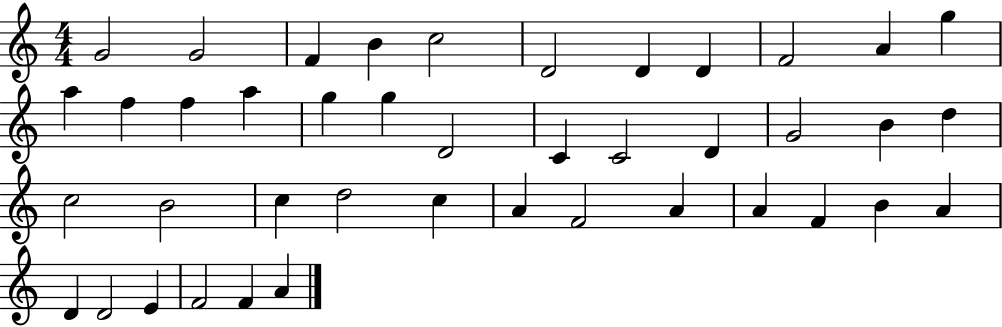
{
  \clef treble
  \numericTimeSignature
  \time 4/4
  \key c \major
  g'2 g'2 | f'4 b'4 c''2 | d'2 d'4 d'4 | f'2 a'4 g''4 | \break a''4 f''4 f''4 a''4 | g''4 g''4 d'2 | c'4 c'2 d'4 | g'2 b'4 d''4 | \break c''2 b'2 | c''4 d''2 c''4 | a'4 f'2 a'4 | a'4 f'4 b'4 a'4 | \break d'4 d'2 e'4 | f'2 f'4 a'4 | \bar "|."
}